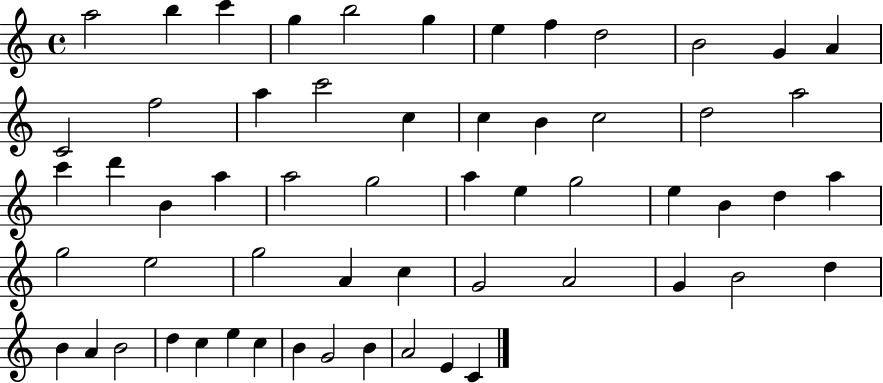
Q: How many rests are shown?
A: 0